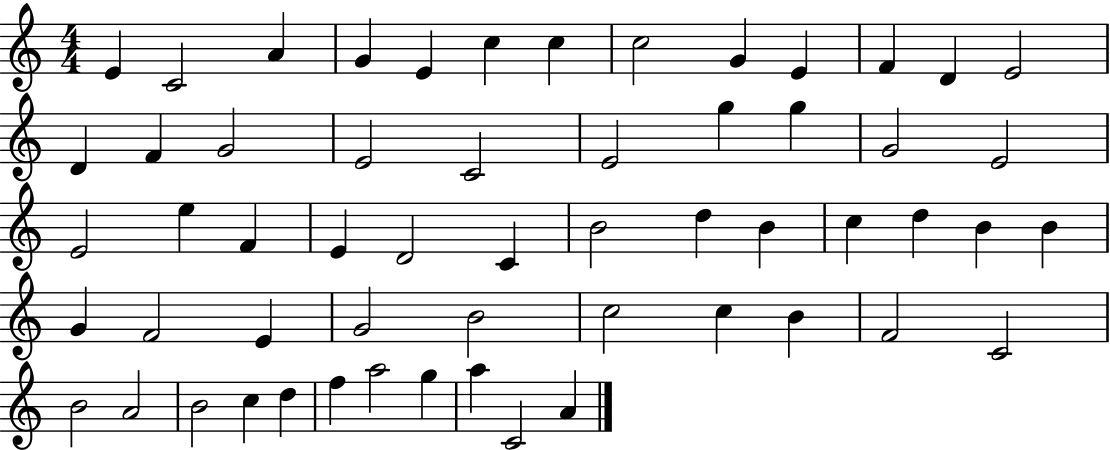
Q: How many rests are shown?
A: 0